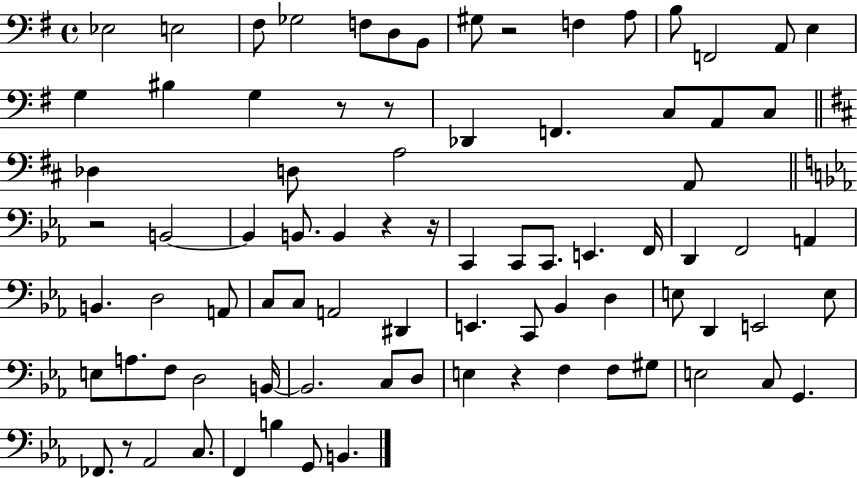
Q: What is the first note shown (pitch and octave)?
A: Eb3